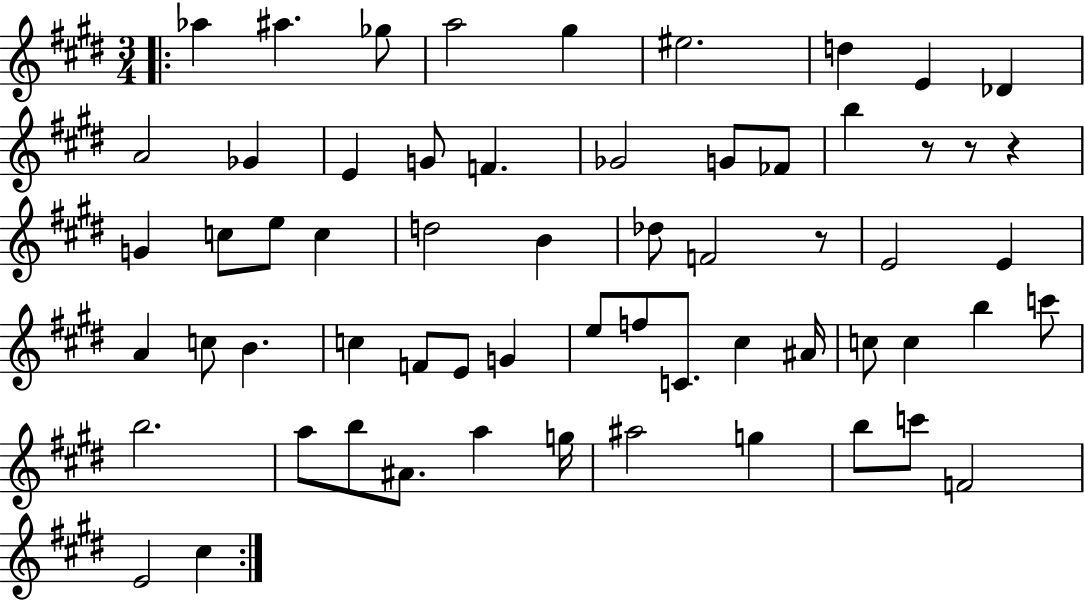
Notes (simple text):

Ab5/q A#5/q. Gb5/e A5/h G#5/q E#5/h. D5/q E4/q Db4/q A4/h Gb4/q E4/q G4/e F4/q. Gb4/h G4/e Fb4/e B5/q R/e R/e R/q G4/q C5/e E5/e C5/q D5/h B4/q Db5/e F4/h R/e E4/h E4/q A4/q C5/e B4/q. C5/q F4/e E4/e G4/q E5/e F5/e C4/e. C#5/q A#4/s C5/e C5/q B5/q C6/e B5/h. A5/e B5/e A#4/e. A5/q G5/s A#5/h G5/q B5/e C6/e F4/h E4/h C#5/q